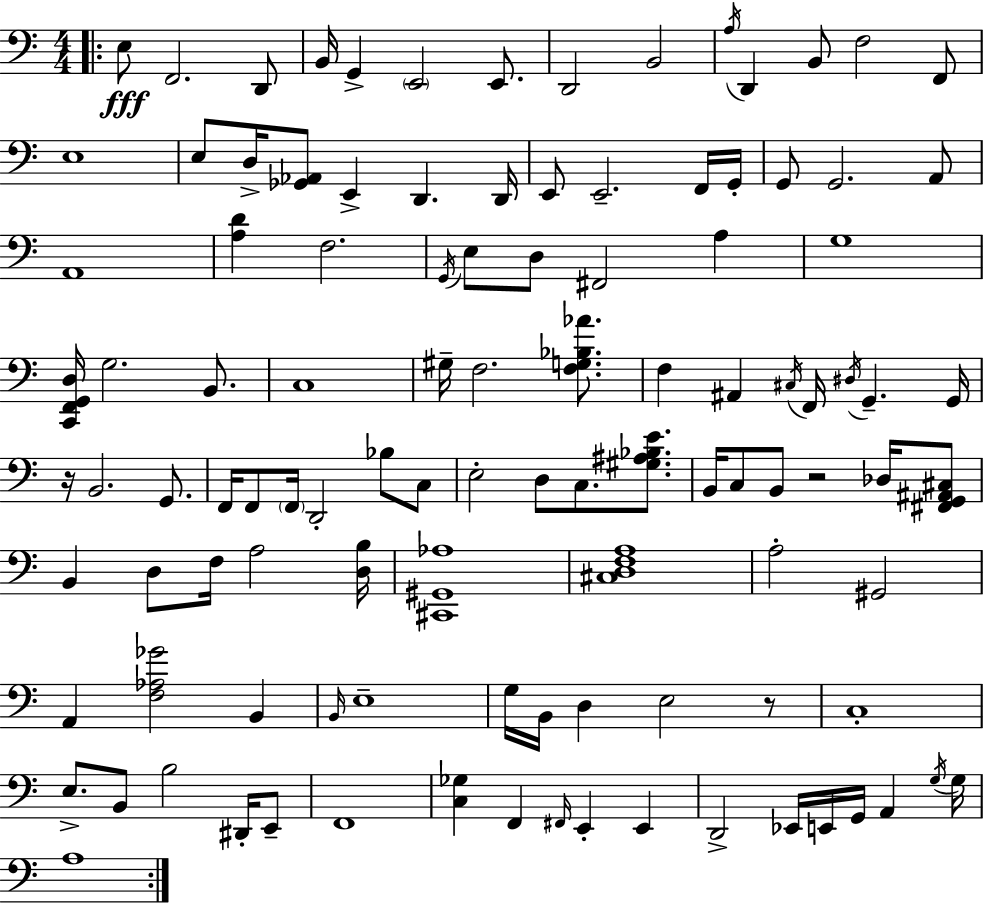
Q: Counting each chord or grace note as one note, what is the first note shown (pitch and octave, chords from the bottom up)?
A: E3